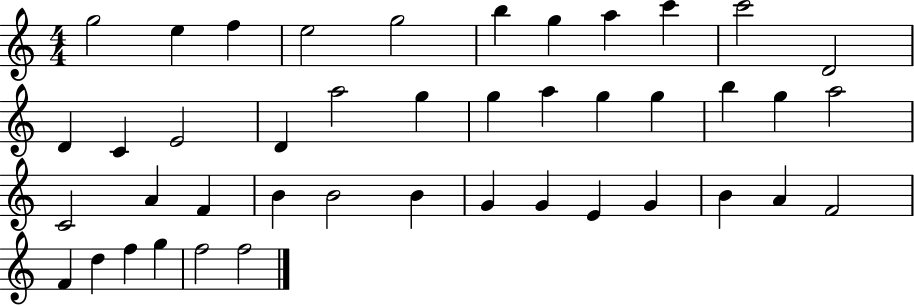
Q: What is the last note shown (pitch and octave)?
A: F5